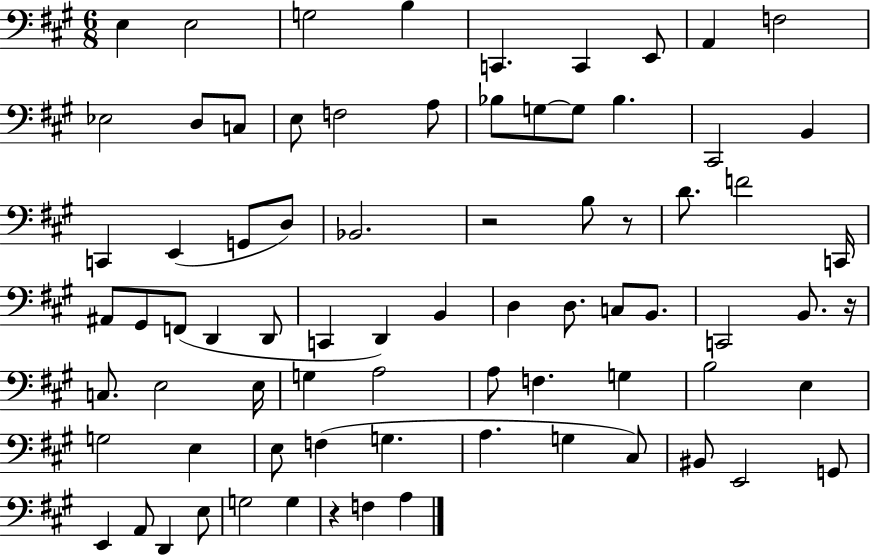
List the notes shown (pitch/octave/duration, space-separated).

E3/q E3/h G3/h B3/q C2/q. C2/q E2/e A2/q F3/h Eb3/h D3/e C3/e E3/e F3/h A3/e Bb3/e G3/e G3/e Bb3/q. C#2/h B2/q C2/q E2/q G2/e D3/e Bb2/h. R/h B3/e R/e D4/e. F4/h C2/s A#2/e G#2/e F2/e D2/q D2/e C2/q D2/q B2/q D3/q D3/e. C3/e B2/e. C2/h B2/e. R/s C3/e. E3/h E3/s G3/q A3/h A3/e F3/q. G3/q B3/h E3/q G3/h E3/q E3/e F3/q G3/q. A3/q. G3/q C#3/e B#2/e E2/h G2/e E2/q A2/e D2/q E3/e G3/h G3/q R/q F3/q A3/q